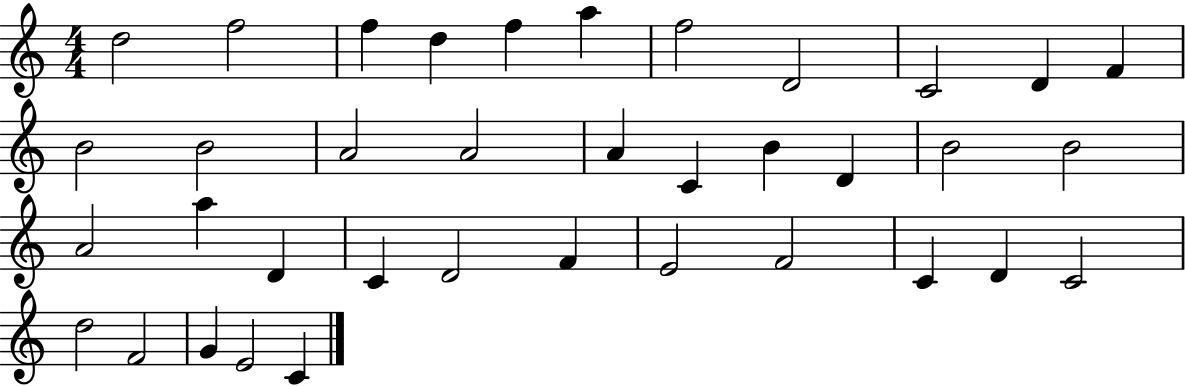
{
  \clef treble
  \numericTimeSignature
  \time 4/4
  \key c \major
  d''2 f''2 | f''4 d''4 f''4 a''4 | f''2 d'2 | c'2 d'4 f'4 | \break b'2 b'2 | a'2 a'2 | a'4 c'4 b'4 d'4 | b'2 b'2 | \break a'2 a''4 d'4 | c'4 d'2 f'4 | e'2 f'2 | c'4 d'4 c'2 | \break d''2 f'2 | g'4 e'2 c'4 | \bar "|."
}